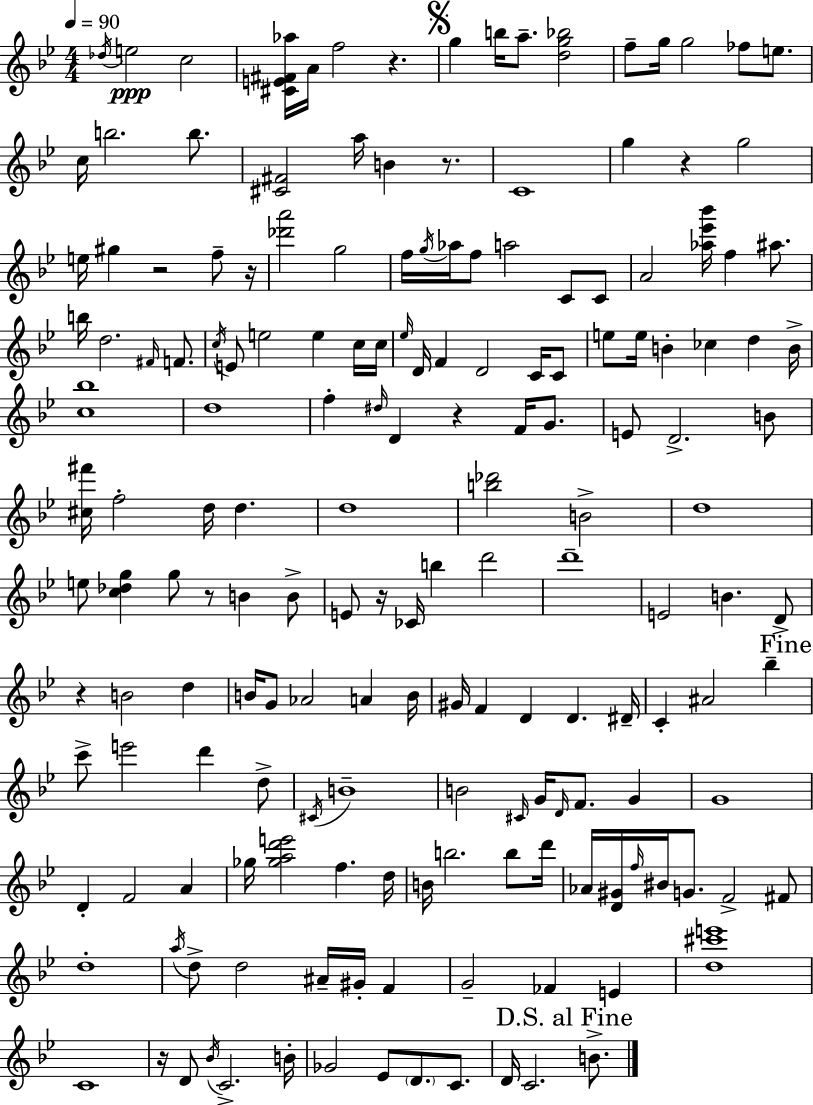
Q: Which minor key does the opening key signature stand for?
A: G minor